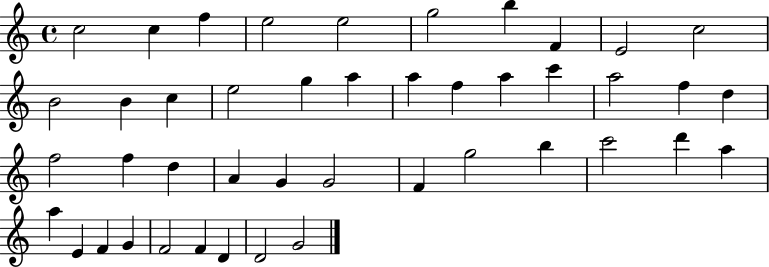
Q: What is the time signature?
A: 4/4